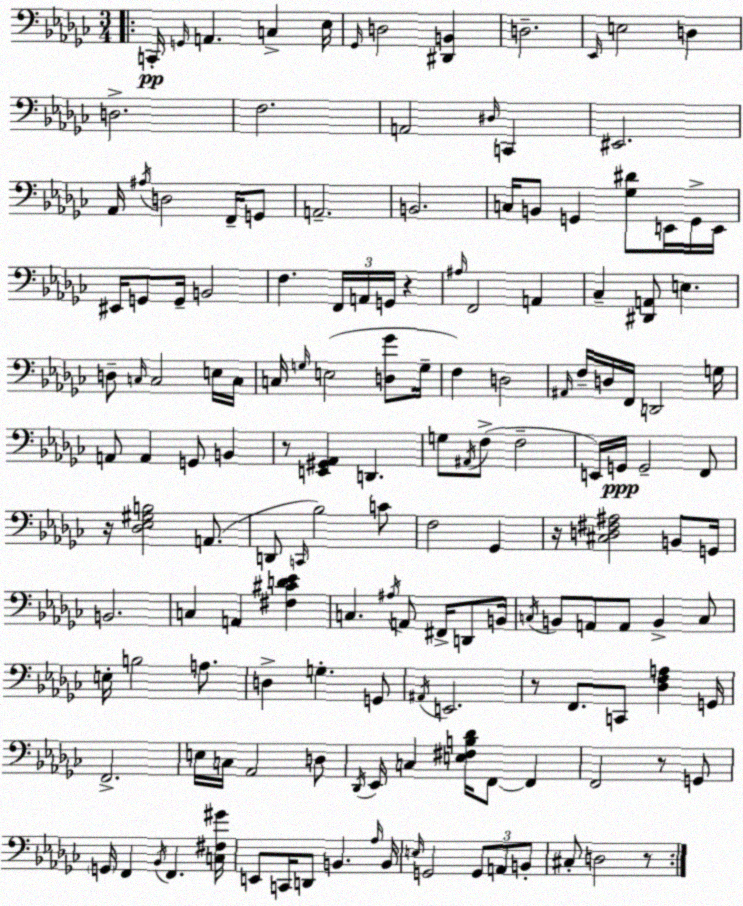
X:1
T:
M:3/4
L:1/8
K:Ebm clef=bass
|: !pp!.=C,,/2 {=G,,/2} =A,,3 !accent!=C,2 E,/2 | {G,,/2} =D,4 [^D,,=B,,]2 | !tenuto!=D,6 | {E,,/2} =E,4 =D,2 |
!accent!=D,6 | F,6 | =A,,4 {^D,/2} =C,,2 | ^E,,6 |
A,,/2 {/^A,/2} =D,4 !tenuto!F,,/2 =G,, | !tenuto!=A,,6 | =B,,6 | =C,/2 =B,, =G,,2 [_G,^D] =E,,/2 !accent!=G,,/2 =E,,/2 |
^E,,/2 =G,, !tenuto!=G,,/2 =B,,4 | F,3 (3F,,/2 =A,,/2 =G,,/2 z2 | {^A,/2} F,,4 =A,,2 | !tenuto!C,2 [^D,,=A,,] =E,3 |
!tenuto!=D, {=C,/2} =C,4 =E,/2 =C,/2 | =C,/2 {=G,/2} (=E,4 [=D,_G] !tenuto!=G,/2 | F,2) =D,4 | {^A,,/2} !tenuto!F,/2 =D,/2 F,,/2 =D,,4 =G,/2 |
=A,, =A,,2 =G,, =B,,2 | z [=E,,^G,,A,,]2 =D,,3 | =G, {/^A,,/2} (!accent!F, !tenuto!F,4 | =E,,/2) !ppp!=G,,/2 !tenuto!=G,,4 F,, |
z/2 [D,E,^G,=B,]4 (=A,,3/2 | =D,, {=C,,/2} B,4) =C | F,4 G,,2 | z/2 [^C,=D,^F,^A,]4 =B,, =G,,/2 |
=B,,6 | =C,2 =A,,2 [^F,^C=DE]2 | =C,3 {/^A,/2} =A,, !accent!^F,,/2 =D,, =B,,/2 | {/=C,/2} =B,, =A,, =A,, !accent!=B,,2 =C, |
.=E,/2 =B,4 =A,3/2 | !accent!=D,2 .=G,3 =G,, | {/^A,,/2} =E,,6 | z F,,3/2 =C,, [D,F,=A,]2 =G,,/2 |
!accent!F,,6 | =E,/2 =C,/2 A,,4 =D, | {/D,,/2} E,,/2 =C,2 [=E,^F,=B,D]/2 =F,,- =F,,2 | F,,4 z =G,, |
=G,,/2 F,,2 {/B,,/2} F,,3 [=C,^F,^G]/2 | =E,, =C,,/2 =D,, =B,,3 {A,/2} =B,,/2 | {=E,/2} =G,,4 (3=G,, =A,, .=B,, | .^C, =D,4 z :|